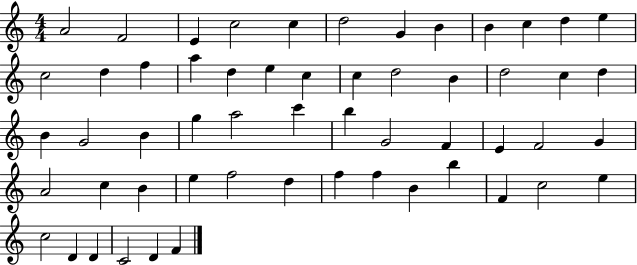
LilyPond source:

{
  \clef treble
  \numericTimeSignature
  \time 4/4
  \key c \major
  a'2 f'2 | e'4 c''2 c''4 | d''2 g'4 b'4 | b'4 c''4 d''4 e''4 | \break c''2 d''4 f''4 | a''4 d''4 e''4 c''4 | c''4 d''2 b'4 | d''2 c''4 d''4 | \break b'4 g'2 b'4 | g''4 a''2 c'''4 | b''4 g'2 f'4 | e'4 f'2 g'4 | \break a'2 c''4 b'4 | e''4 f''2 d''4 | f''4 f''4 b'4 b''4 | f'4 c''2 e''4 | \break c''2 d'4 d'4 | c'2 d'4 f'4 | \bar "|."
}